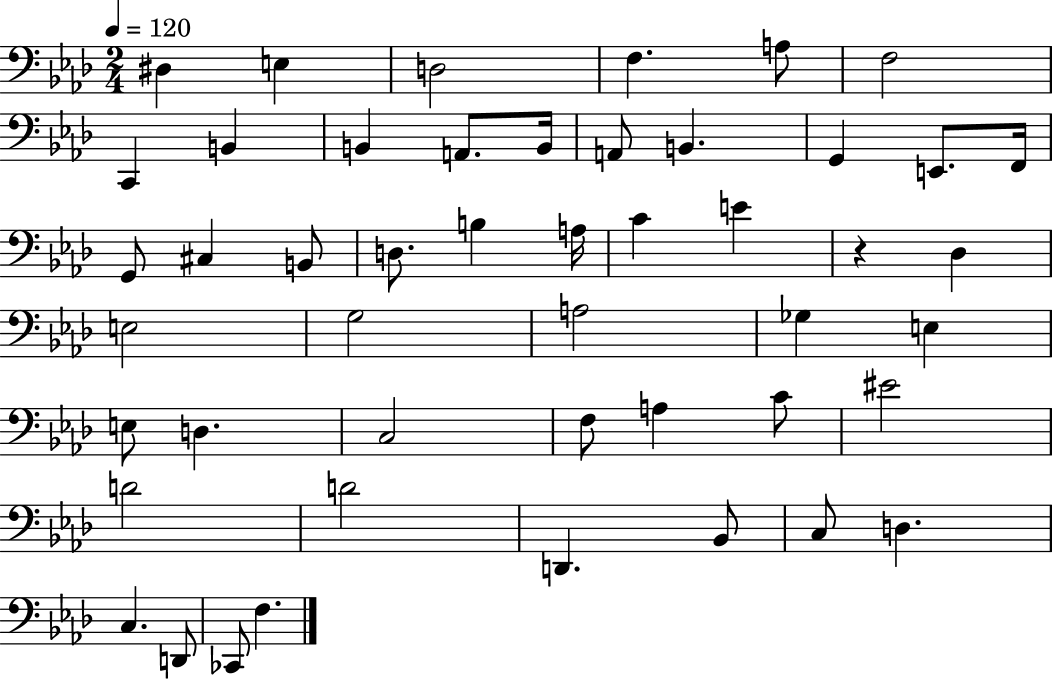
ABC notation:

X:1
T:
M:2/4
L:1/8
Q:1/4=120
K:Ab clef=bass
^D,2 =E,2 | =D,4 | F,3 =A, | F,4 |
C,,2 =B,,2 | =B,,2 =A,,3/2 =B,,/2 | =A,, =B,,3 | G,,2 =E,,3/2 F,,/2 |
G,, ^C,2 =B,, | =D,3/2 =B,2 =A,/2 | C2 =E2 | z2 D,2 |
=E,4 | G,4 | =A,4 | _G,2 =E,2 |
=E, =D,3 | C,4 | F, =A,2 C | ^E4 |
=D4 | =D4 | =D,,3 B,, | C, =D,3 |
C,3 =D,, | _C,, F,3 |]